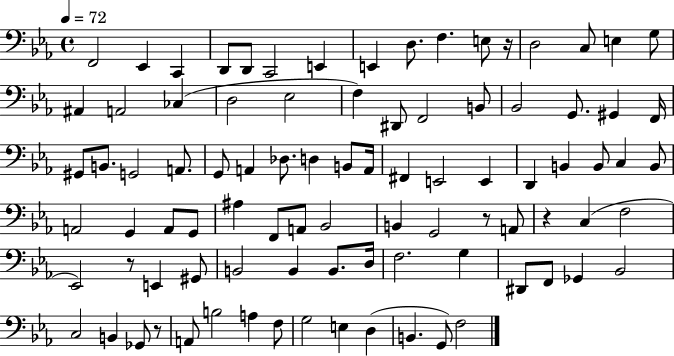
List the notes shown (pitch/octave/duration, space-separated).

F2/h Eb2/q C2/q D2/e D2/e C2/h E2/q E2/q D3/e. F3/q. E3/e R/s D3/h C3/e E3/q G3/e A#2/q A2/h Cb3/q D3/h Eb3/h F3/q D#2/e F2/h B2/e Bb2/h G2/e. G#2/q F2/s G#2/e B2/e. G2/h A2/e. G2/e A2/q Db3/e. D3/q B2/e A2/s F#2/q E2/h E2/q D2/q B2/q B2/e C3/q B2/e A2/h G2/q A2/e G2/e A#3/q F2/e A2/e Bb2/h B2/q G2/h R/e A2/e R/q C3/q F3/h Eb2/h R/e E2/q G#2/e B2/h B2/q B2/e. D3/s F3/h. G3/q D#2/e F2/e Gb2/q Bb2/h C3/h B2/q Gb2/e R/e A2/e B3/h A3/q F3/e G3/h E3/q D3/q B2/q. G2/e F3/h